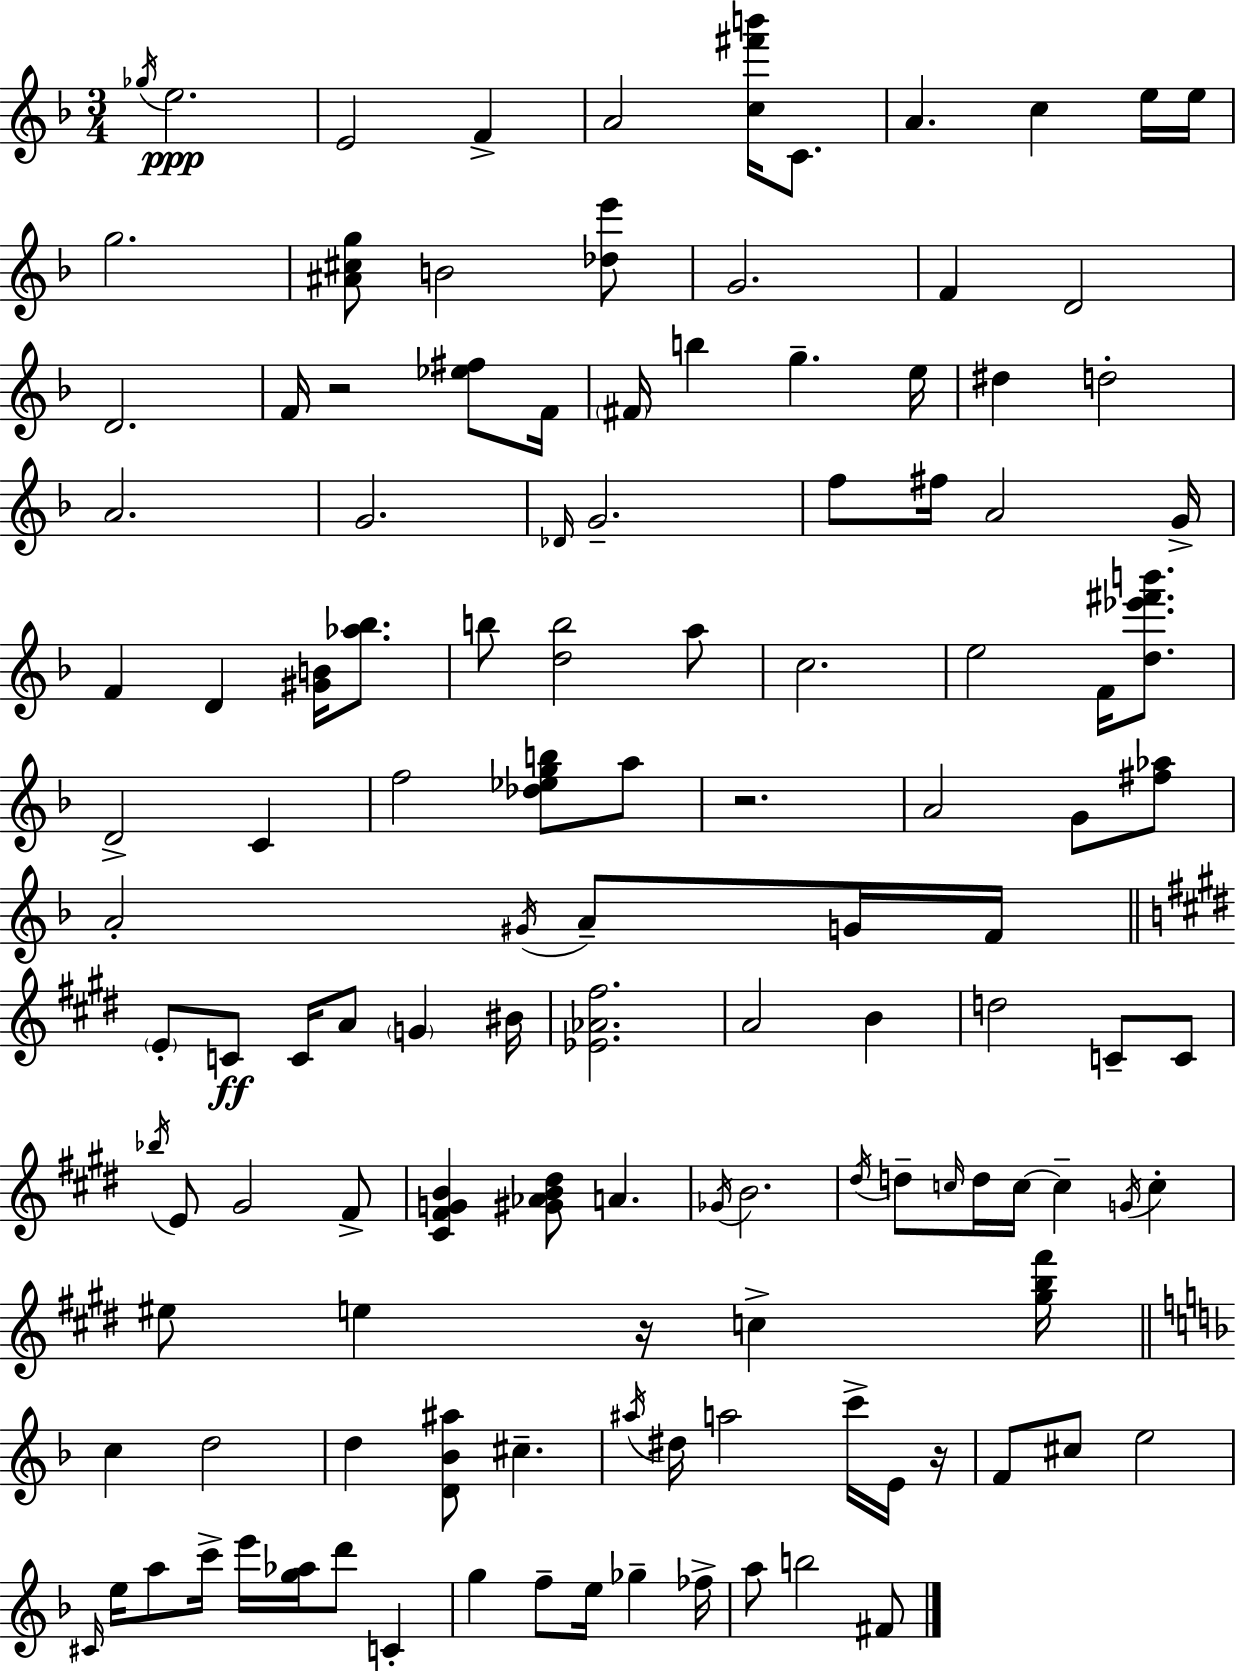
{
  \clef treble
  \numericTimeSignature
  \time 3/4
  \key d \minor
  \acciaccatura { ges''16 }\ppp e''2. | e'2 f'4-> | a'2 <c'' fis''' b'''>16 c'8. | a'4. c''4 e''16 e''16 | \break g''2. | <ais' cis'' g''>8 b'2 <des'' e'''>8 | g'2. | f'4 d'2 | \break d'2. | f'16 r2 <ees'' fis''>8 f'16 | \parenthesize fis'16 b''4 g''4.-- e''16 | dis''4 d''2-. | \break a'2. | g'2. | \grace { des'16 } g'2.-- | f''8 fis''16 a'2 g'16-> | \break f'4 d'4 <gis' b'>16 <aes'' bes''>8. | b''8 <d'' b''>2 a''8 | c''2. | e''2 f'16 <d'' ees''' fis''' b'''>8. | \break d'2-> c'4 | f''2 <des'' ees'' g'' b''>8 a''8 | r2. | a'2 g'8 <fis'' aes''>8 | \break a'2-. \acciaccatura { gis'16 } a'8-- g'16 f'16 | \bar "||" \break \key e \major \parenthesize e'8-. c'8\ff c'16 a'8 \parenthesize g'4 bis'16 | <ees' aes' fis''>2. | a'2 b'4 | d''2 c'8-- c'8 | \break \acciaccatura { bes''16 } e'8 gis'2 fis'8-> | <cis' fis' g' b'>4 <gis' aes' b' dis''>8 a'4. | \acciaccatura { ges'16 } b'2. | \acciaccatura { dis''16 } d''8-- \grace { c''16 } d''16 c''16~ c''4-- \acciaccatura { g'16 } c''4-. | \break eis''8 e''4 r16 c''4-> <gis'' b'' fis'''>16 | \bar "||" \break \key f \major c''4 d''2 | d''4 <d' bes' ais''>8 cis''4.-- | \acciaccatura { ais''16 } dis''16 a''2 c'''16-> e'16 r16 | f'8 cis''8 e''2 | \break \grace { cis'16 } e''16 a''8 c'''16-> e'''16 <g'' aes''>16 d'''8 c'4-. | g''4 f''8-- e''16 ges''4-- fes''16-> | a''8 b''2 fis'8 | \bar "|."
}